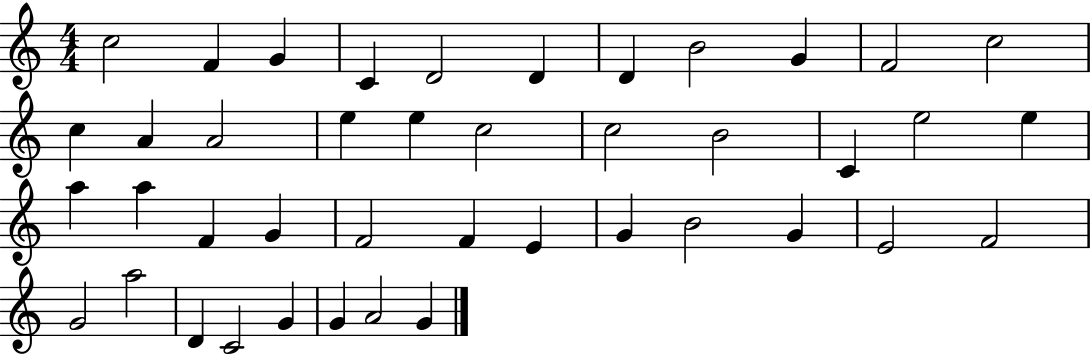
C5/h F4/q G4/q C4/q D4/h D4/q D4/q B4/h G4/q F4/h C5/h C5/q A4/q A4/h E5/q E5/q C5/h C5/h B4/h C4/q E5/h E5/q A5/q A5/q F4/q G4/q F4/h F4/q E4/q G4/q B4/h G4/q E4/h F4/h G4/h A5/h D4/q C4/h G4/q G4/q A4/h G4/q